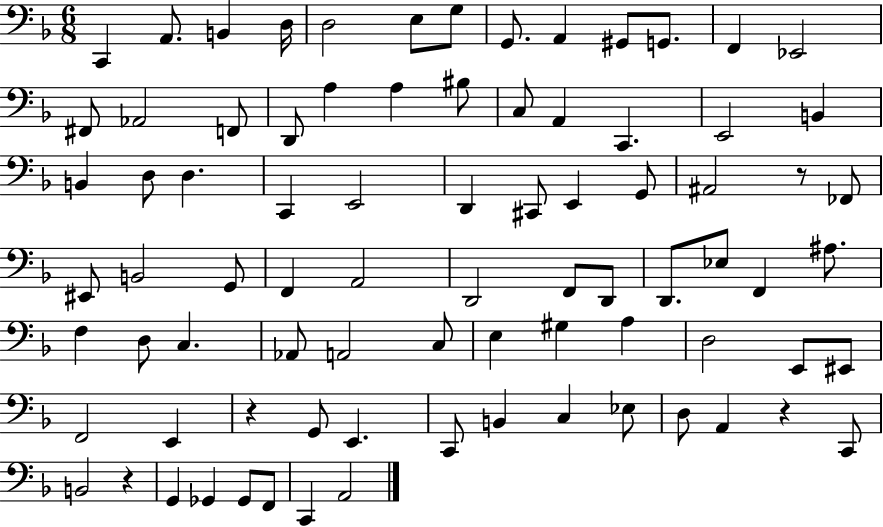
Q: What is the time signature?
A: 6/8